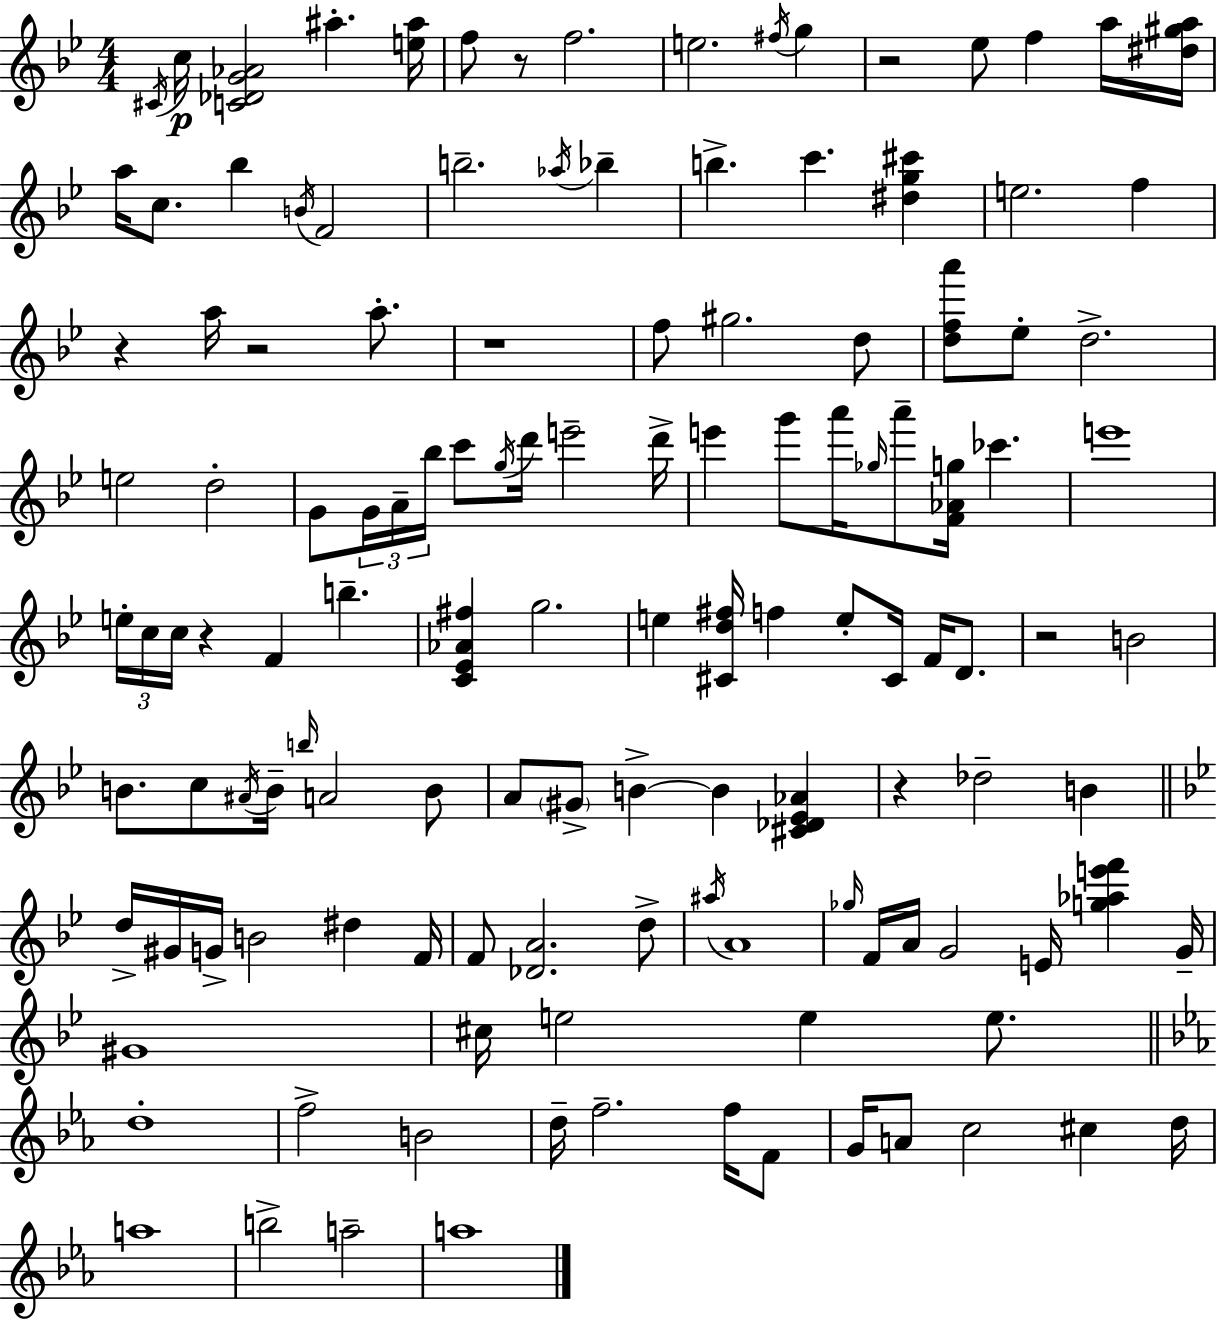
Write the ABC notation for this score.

X:1
T:
M:4/4
L:1/8
K:Bb
{/^C/2} !p!=c/2 [=C_DG_A]4 .^a3 [=e^a]/2 | f z f6 | =e6 {/^f/2} g2 | z4 e f2 a/2 [^d^ga]/2 |
a/2 c3/2 b2 {/=B/2} F4 | !tenuto!=b6 {/_a/2} !tenuto!_b2 | !accent!=b3 c'3 [^dg^c']2 | =e6 f2 |
z2 a/2 z4 .a3/2 | z8 | f ^g6 d | [dfa'] .e !accent!d6 |
=e4 .d4 | G (3G/2 !tenuto!A/2 b/2 c' {/g/2} d'/2 !tenuto!=e'4 !accent!d'/2 | =e'2 g' a'/2 {_g/2} !tenuto!a' [F_A=g]/2 _c'3 | =e'8 |
(3.=e/2 c/2 c/2 z2 F2 !tenuto!=b3 | [CE_A^f]2 g6 | =e2 [^Cd^f]/2 =f2 .=e ^C/2 =F/2 D3/2 | z4 =B4 |
=B3/2 c {/^A/2} !tenuto!=B/2 {=b/2} =A4 =B | A !accent!^G !accent!=B2- =B2 [^C_DE_A]2 | z2 !tenuto!_d4 =B2 ||
K:Gm
!accent!d/2 ^G/2 !accent!=G/2 =B4 ^d2 F/2 | F [_DA]6 !accent!=d | {/^a/2} =A8 | {_g/2} F/2 A/2 =G4 =E/2 [=g_a=e'f']2 !tenuto!=G/2 |
^G8 | ^c/2 =e4 =e2 =e3/2 ||
K:Eb
.d8 | !accent!f4 =B4 | !tenuto!d/2 !tenuto!f6 f/2 F | G/2 =A c4 ^c2 d/2 |
=a8 | !accent!=b4 !tenuto!=a4 | =a8 |]